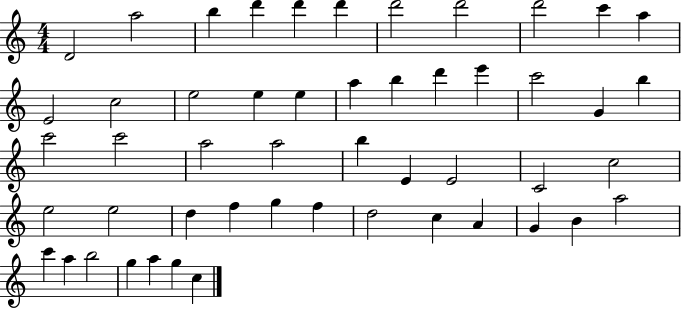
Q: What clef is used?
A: treble